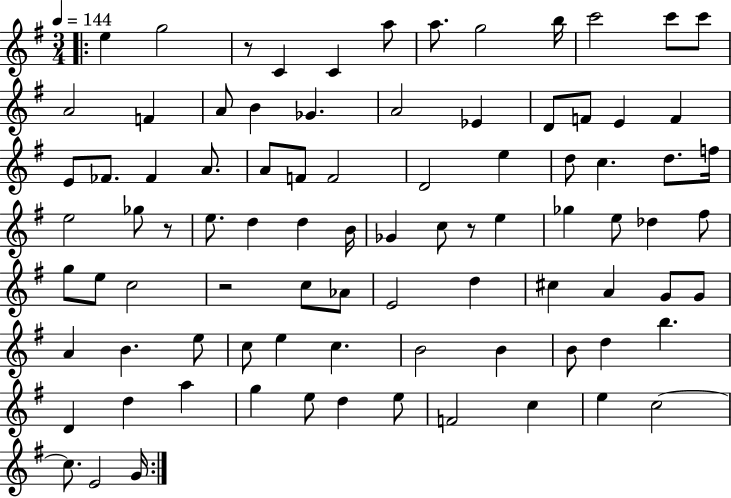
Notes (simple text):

E5/q G5/h R/e C4/q C4/q A5/e A5/e. G5/h B5/s C6/h C6/e C6/e A4/h F4/q A4/e B4/q Gb4/q. A4/h Eb4/q D4/e F4/e E4/q F4/q E4/e Fb4/e. Fb4/q A4/e. A4/e F4/e F4/h D4/h E5/q D5/e C5/q. D5/e. F5/s E5/h Gb5/e R/e E5/e. D5/q D5/q B4/s Gb4/q C5/e R/e E5/q Gb5/q E5/e Db5/q F#5/e G5/e E5/e C5/h R/h C5/e Ab4/e E4/h D5/q C#5/q A4/q G4/e G4/e A4/q B4/q. E5/e C5/e E5/q C5/q. B4/h B4/q B4/e D5/q B5/q. D4/q D5/q A5/q G5/q E5/e D5/q E5/e F4/h C5/q E5/q C5/h C5/e. E4/h G4/s